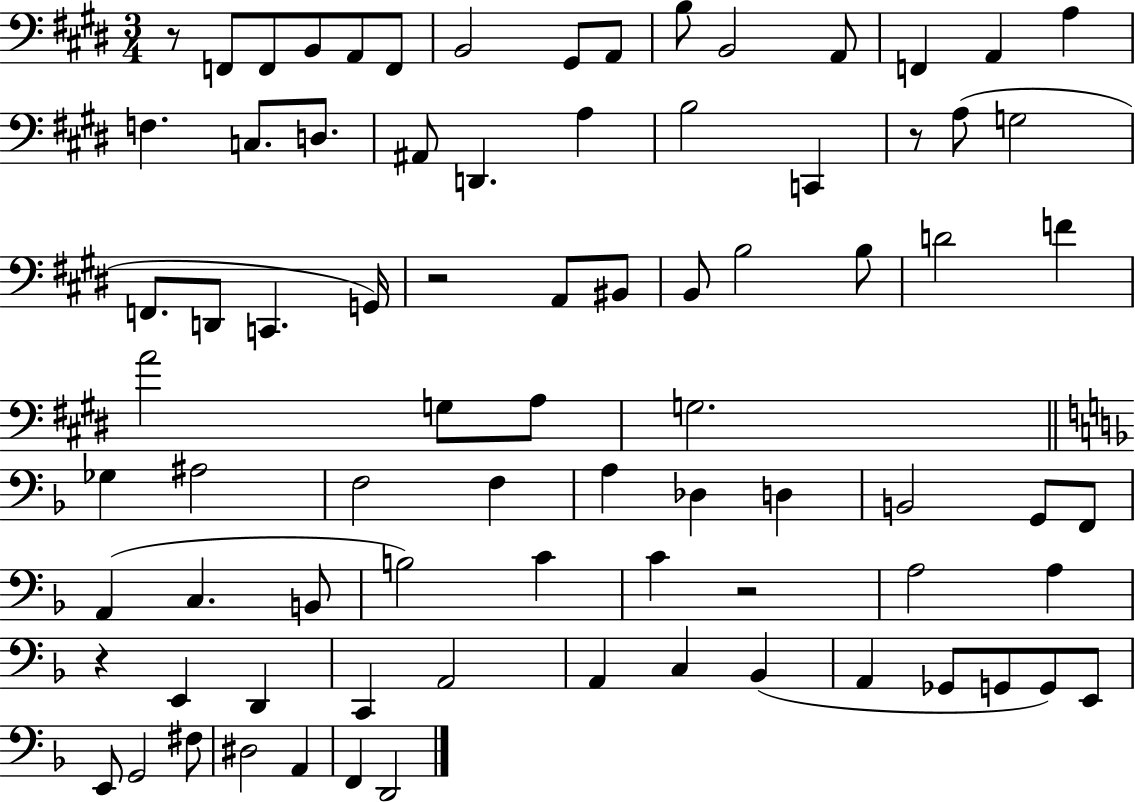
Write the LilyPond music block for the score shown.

{
  \clef bass
  \numericTimeSignature
  \time 3/4
  \key e \major
  r8 f,8 f,8 b,8 a,8 f,8 | b,2 gis,8 a,8 | b8 b,2 a,8 | f,4 a,4 a4 | \break f4. c8. d8. | ais,8 d,4. a4 | b2 c,4 | r8 a8( g2 | \break f,8. d,8 c,4. g,16) | r2 a,8 bis,8 | b,8 b2 b8 | d'2 f'4 | \break a'2 g8 a8 | g2. | \bar "||" \break \key f \major ges4 ais2 | f2 f4 | a4 des4 d4 | b,2 g,8 f,8 | \break a,4( c4. b,8 | b2) c'4 | c'4 r2 | a2 a4 | \break r4 e,4 d,4 | c,4 a,2 | a,4 c4 bes,4( | a,4 ges,8 g,8 g,8) e,8 | \break e,8 g,2 fis8 | dis2 a,4 | f,4 d,2 | \bar "|."
}